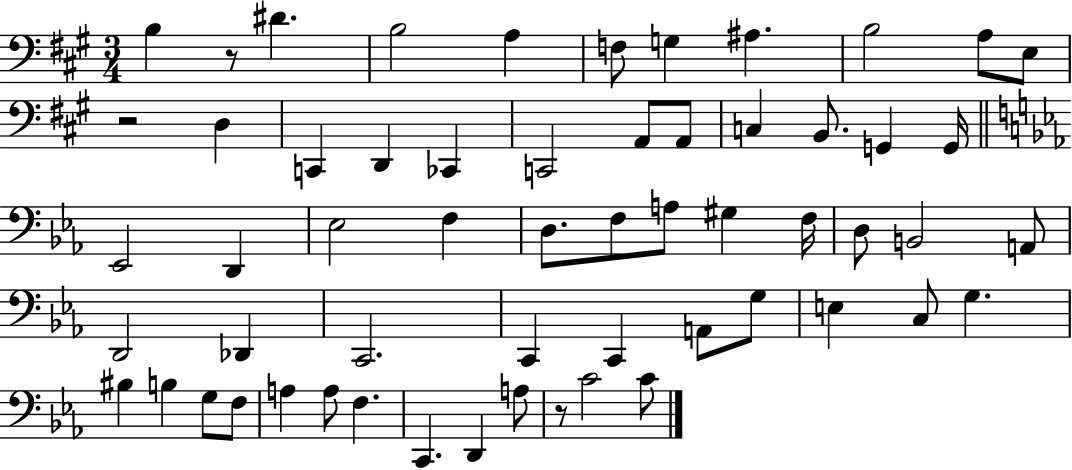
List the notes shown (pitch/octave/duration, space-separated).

B3/q R/e D#4/q. B3/h A3/q F3/e G3/q A#3/q. B3/h A3/e E3/e R/h D3/q C2/q D2/q Cb2/q C2/h A2/e A2/e C3/q B2/e. G2/q G2/s Eb2/h D2/q Eb3/h F3/q D3/e. F3/e A3/e G#3/q F3/s D3/e B2/h A2/e D2/h Db2/q C2/h. C2/q C2/q A2/e G3/e E3/q C3/e G3/q. B#3/q B3/q G3/e F3/e A3/q A3/e F3/q. C2/q. D2/q A3/e R/e C4/h C4/e